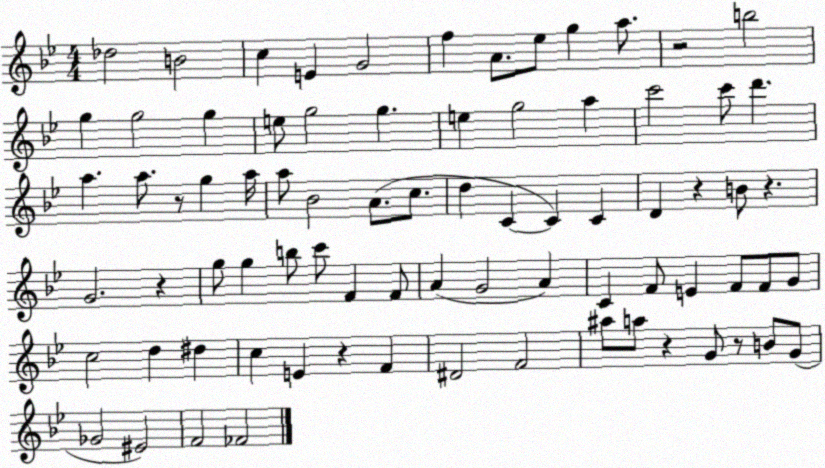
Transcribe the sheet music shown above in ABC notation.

X:1
T:
M:4/4
L:1/8
K:Bb
_d4 =B4 | c2 =E2 G4 | f2 A3/2 e g2 a3/2 | z4 =b4 |
g2 g4 g2 | =e g4 g3 | =e2 g4 a2 | c'4 c' d'3 |
a3 a3/2 z g2 a/2 | a B4 (A3/2 c3/2 | d2 C2- C2) C2 | D2 z2 =B z3 |
G6 z2 | g g2 =b c' F2 F | (A2 G4 A2) | C2 F =E2 F F G |
c4 d2 ^d2 | c2 =E2 z2 F2 | ^D4 F4 | ^a =a z2 G z =B (G |
_G4 ^E4) | F4 _F4 |]